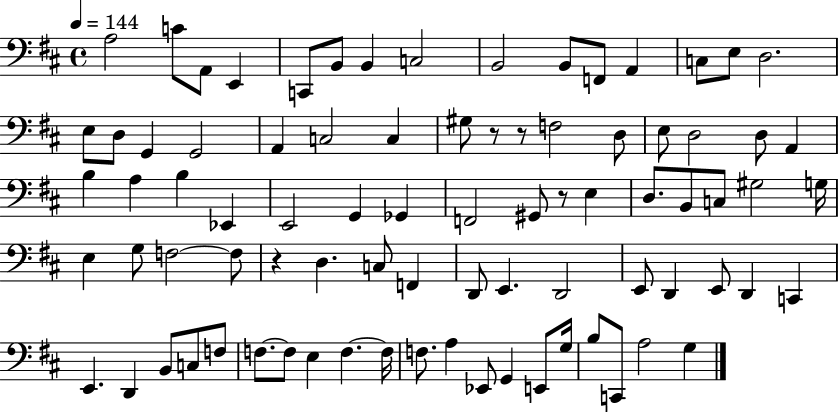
X:1
T:
M:C
L:1/8
Q:1/4=144
K:D clef=bass
A,4 =C A,, E,,2 | =C,, B,, B,,2 =C,4 | B,,4 B,, =F,, A,,2 | =C, E, D,6 |
E, D, G,,2 G,,4 | A,,2 =C,4 =C,2 | ^G, z z =F,4 D, | E, D,4 D, A,,2 |
B,2 A,2 B,2 _E,,2 | E,,4 G,,2 _G,,2 | =F,,4 ^G,, z E,2 | D,3/2 B,, =C, ^G,4 =G,/2 |
E,2 G, =F,4- =F, | z2 D,3 =C, =F,,2 | D,, E,,3 D,,4 | E,, D,,2 E,, D,,2 =C,,2 |
E,,3 D,,2 B,, =C, =F, | =F,3/2- =F, E,2 =F,3- =F,/2 | =F,3/2 A,2 _E,, G,,2 =E,, G,/2 | B, =C,, A,4 G,2 |]